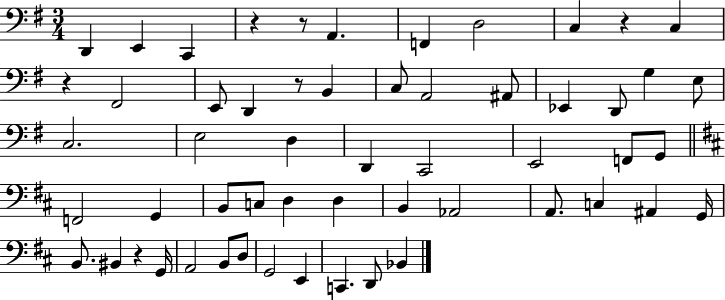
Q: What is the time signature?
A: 3/4